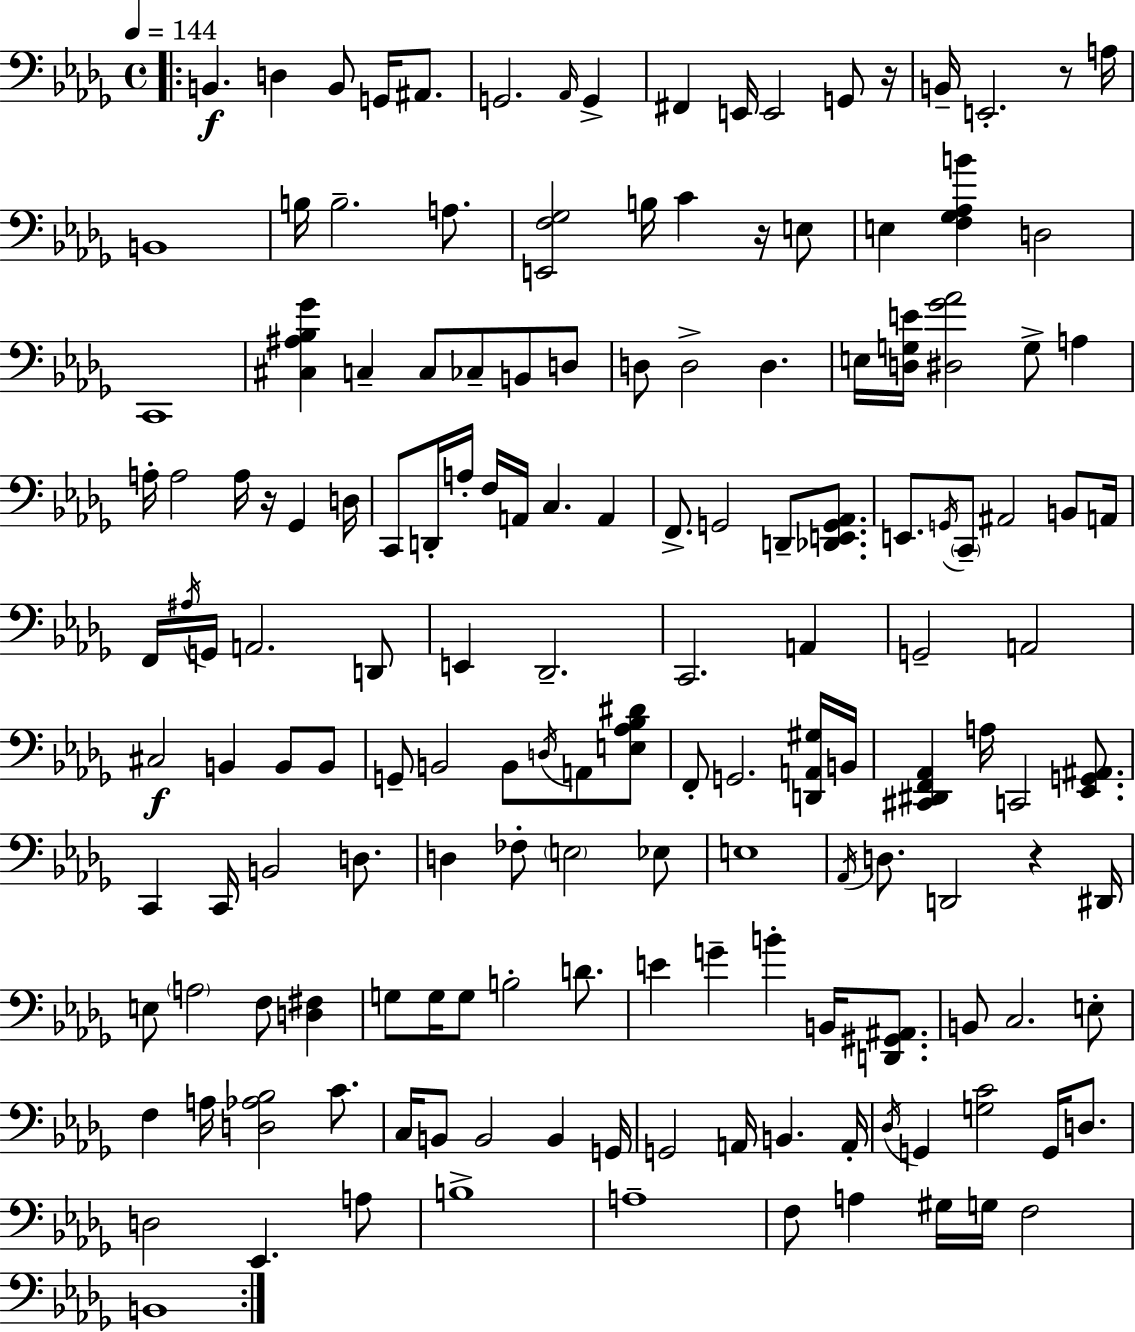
B2/q. D3/q B2/e G2/s A#2/e. G2/h. {Ab2/s} G2/q F#2/q E2/s E2/h G2/e R/s B2/s E2/h. R/e A3/s B2/w B3/s B3/h. A3/e. [E2,F3,Gb3]/h B3/s C4/q R/s E3/e E3/q [F3,Gb3,Ab3,B4]/q D3/h C2/w [C#3,A#3,Bb3,Gb4]/q C3/q C3/e Cb3/e B2/e D3/e D3/e D3/h D3/q. E3/s [D3,G3,E4]/s [D#3,Gb4,Ab4]/h G3/e A3/q A3/s A3/h A3/s R/s Gb2/q D3/s C2/e D2/s A3/s F3/s A2/s C3/q. A2/q F2/e. G2/h D2/e [Db2,E2,G2,Ab2]/e. E2/e. {G2/s} C2/e A#2/h B2/e A2/s F2/s {A#3/s} G2/s A2/h. D2/e E2/q Db2/h. C2/h. A2/q G2/h A2/h C#3/h B2/q B2/e B2/e G2/e B2/h B2/e {D3/s} A2/e [E3,Ab3,Bb3,D#4]/e F2/e G2/h. [D2,A2,G#3]/s B2/s [C#2,D#2,F2,Ab2]/q A3/s C2/h [Eb2,G2,A#2]/e. C2/q C2/s B2/h D3/e. D3/q Fb3/e E3/h Eb3/e E3/w {Ab2/s} D3/e. D2/h R/q D#2/s E3/e A3/h F3/e [D3,F#3]/q G3/e G3/s G3/e B3/h D4/e. E4/q G4/q B4/q B2/s [D2,G#2,A#2]/e. B2/e C3/h. E3/e F3/q A3/s [D3,Ab3,Bb3]/h C4/e. C3/s B2/e B2/h B2/q G2/s G2/h A2/s B2/q. A2/s {Db3/s} G2/q [G3,C4]/h G2/s D3/e. D3/h Eb2/q. A3/e B3/w A3/w F3/e A3/q G#3/s G3/s F3/h B2/w